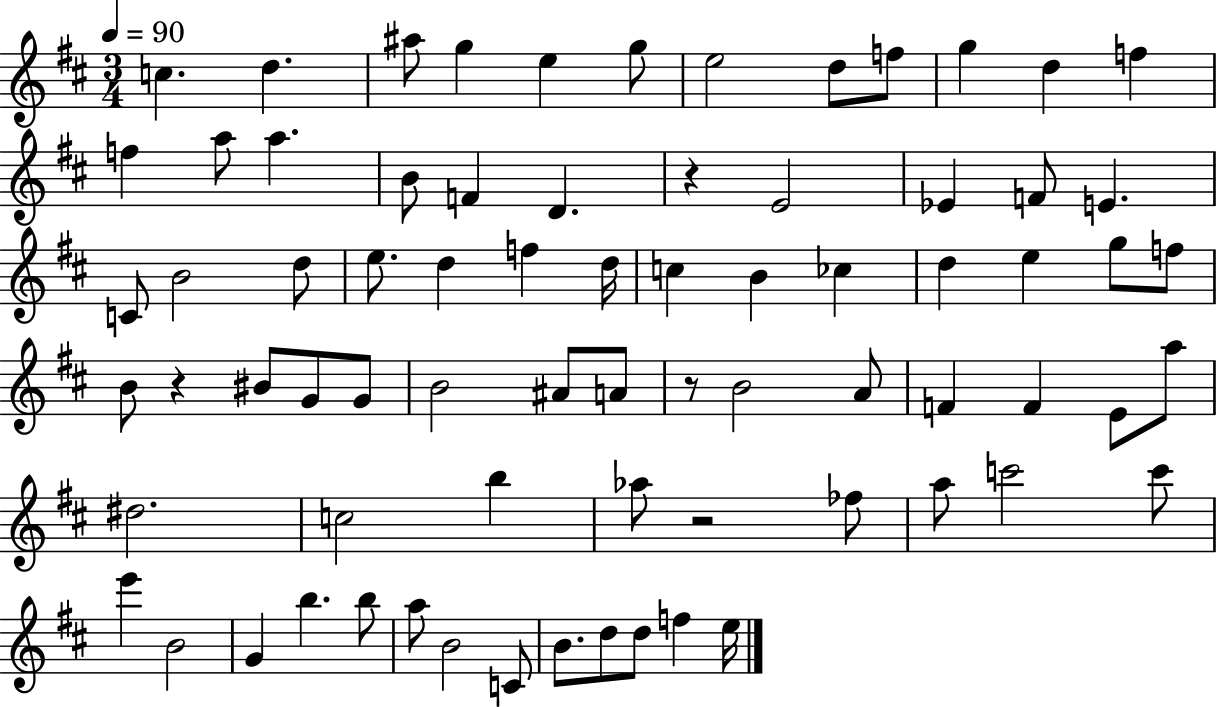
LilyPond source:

{
  \clef treble
  \numericTimeSignature
  \time 3/4
  \key d \major
  \tempo 4 = 90
  c''4. d''4. | ais''8 g''4 e''4 g''8 | e''2 d''8 f''8 | g''4 d''4 f''4 | \break f''4 a''8 a''4. | b'8 f'4 d'4. | r4 e'2 | ees'4 f'8 e'4. | \break c'8 b'2 d''8 | e''8. d''4 f''4 d''16 | c''4 b'4 ces''4 | d''4 e''4 g''8 f''8 | \break b'8 r4 bis'8 g'8 g'8 | b'2 ais'8 a'8 | r8 b'2 a'8 | f'4 f'4 e'8 a''8 | \break dis''2. | c''2 b''4 | aes''8 r2 fes''8 | a''8 c'''2 c'''8 | \break e'''4 b'2 | g'4 b''4. b''8 | a''8 b'2 c'8 | b'8. d''8 d''8 f''4 e''16 | \break \bar "|."
}